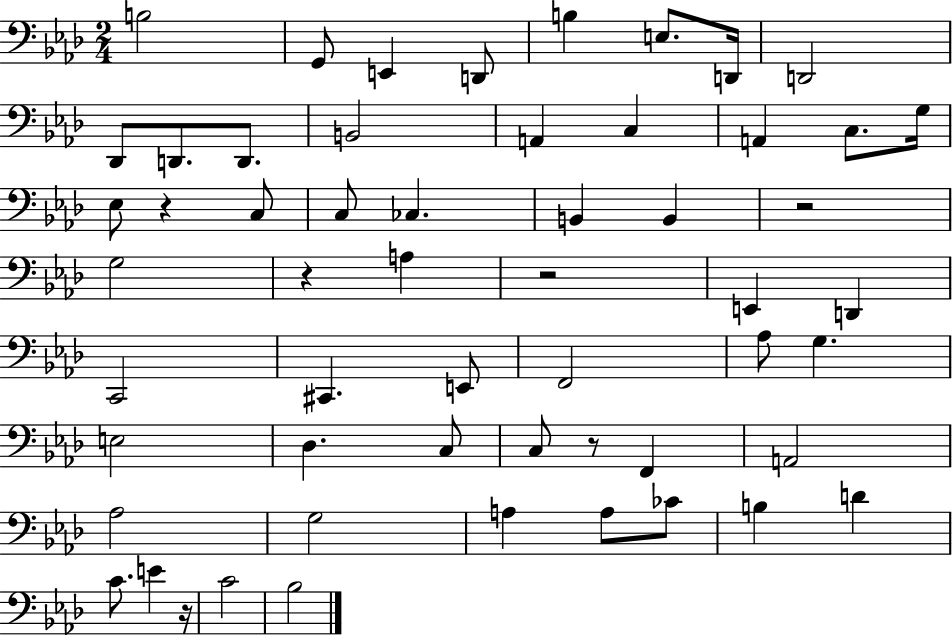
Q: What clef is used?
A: bass